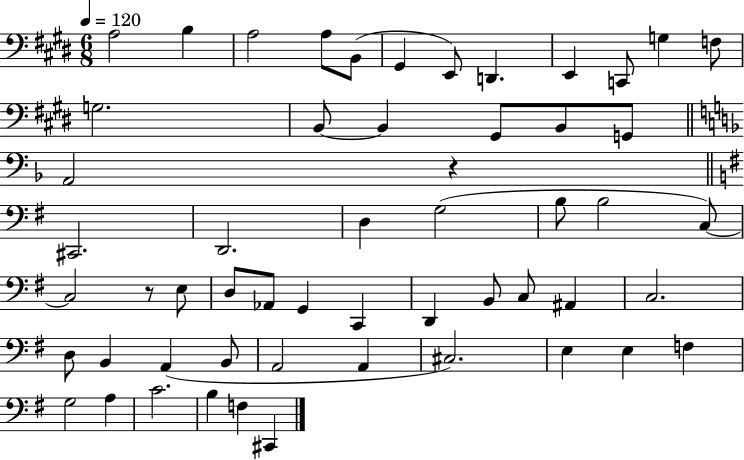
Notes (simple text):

A3/h B3/q A3/h A3/e B2/e G#2/q E2/e D2/q. E2/q C2/e G3/q F3/e G3/h. B2/e B2/q G#2/e B2/e G2/e A2/h R/q C#2/h. D2/h. D3/q G3/h B3/e B3/h C3/e C3/h R/e E3/e D3/e Ab2/e G2/q C2/q D2/q B2/e C3/e A#2/q C3/h. D3/e B2/q A2/q B2/e A2/h A2/q C#3/h. E3/q E3/q F3/q G3/h A3/q C4/h. B3/q F3/q C#2/q